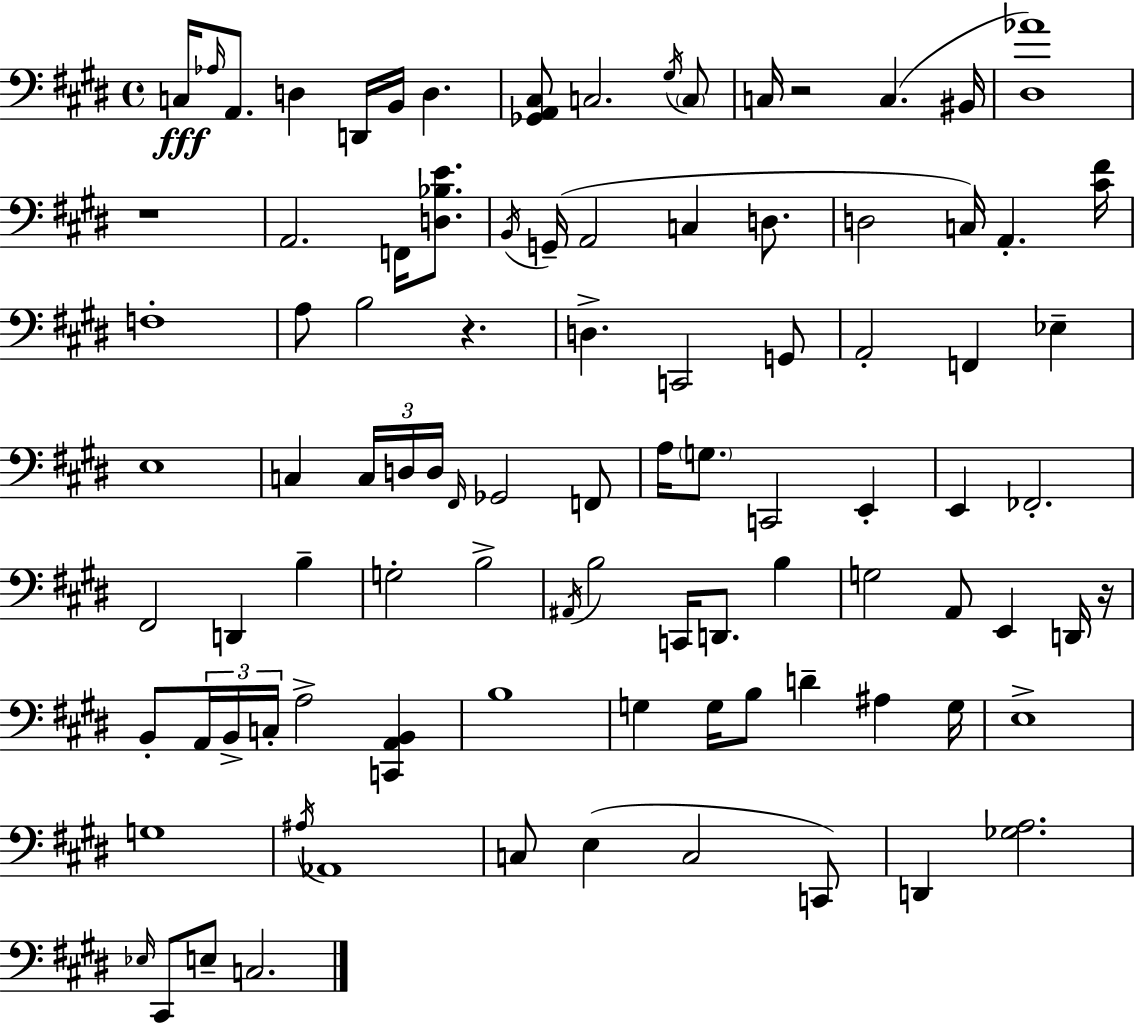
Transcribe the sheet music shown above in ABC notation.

X:1
T:
M:C
L:1/8
K:E clef=bass
!fff!=C,/2 {_A,/2} =A,,3/2 =D,2 =D,,/2 B,,/2 =D,3 | [_G,,A,,C,] =C,6 {/^G,/2} =C, | =C,/2 z4 (=C,3 ^B,,/2 | [D,_A]8) |
z8 | A,,6 =F,,/2 [=D,_B,E]3/2 | {/B,,/2} (!tenuto!=G,,/2 A,,4 =C,2 =D,3/2 | =D,4 =C,/2) .A,,3 [^CF]/2 |
.=F,8 | A, B,4 z3 | !accent!=D,3 =C,,4 =G,, | .A,,4 =F,,2 !tenuto!_E,2 |
E,8 | =C,2 (3=C,/2 =D,/2 =D,/2 {F,,/2} _G,,4 =F,, | A,/2 =G,3/2 =C,,4 .E,,2 | E,,2 ._F,,6 |
F,,4 =D,,2 !tenuto!B,2 | .=G,4 !accent!B,4 | {/^A,,/2} B,4 =C,,/2 =D,,3/2 B,2 | =G,4 A,, E,,2 =D,,/2 z/2 |
.B,, (3A,,/2 !accent!B,,/2 .=C,/2 !accent!A,4 [=C,,A,,B,,]2 | B,8 | =G,2 =G,/2 B, !tenuto!=D2 ^A,2 =G,/2 | !accent!E,8 |
=G,8 | {/^A,/2} _A,,8 | =C, (E,2 =C,4 =C,,) | =D,,2 [_G,A,]6 |
{_E,/2} C,, !tenuto!=E, =C,6 |]